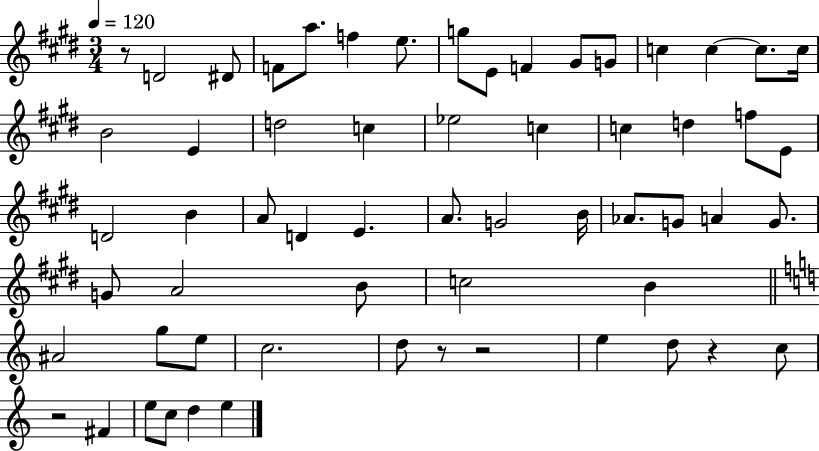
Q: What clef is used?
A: treble